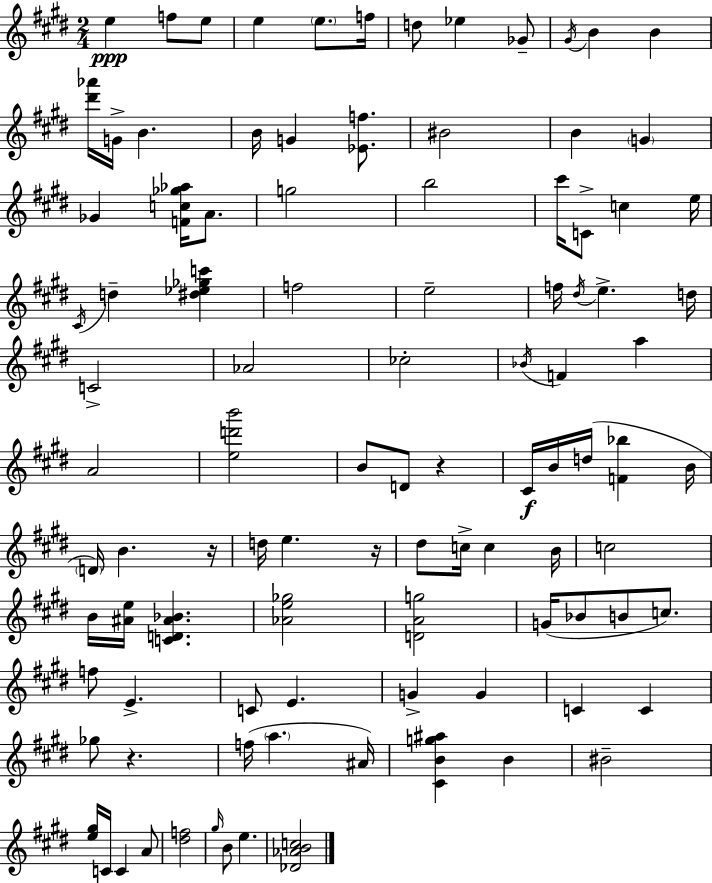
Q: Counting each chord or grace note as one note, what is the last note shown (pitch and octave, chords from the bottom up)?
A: [Db4,Ab4,B4,C5]